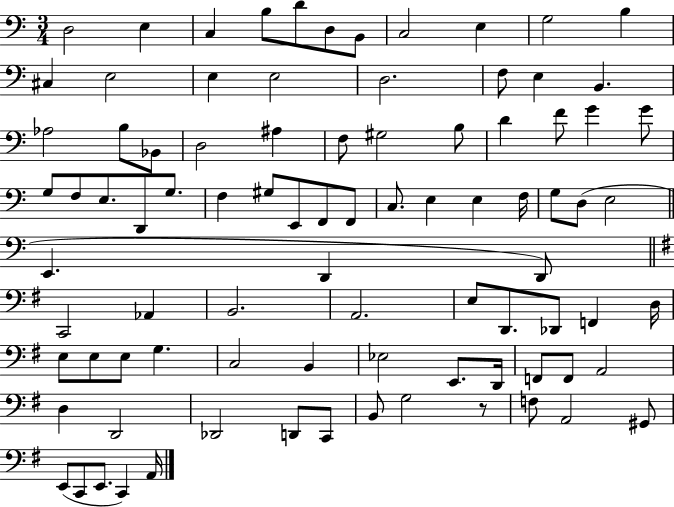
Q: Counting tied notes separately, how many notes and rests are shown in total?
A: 88